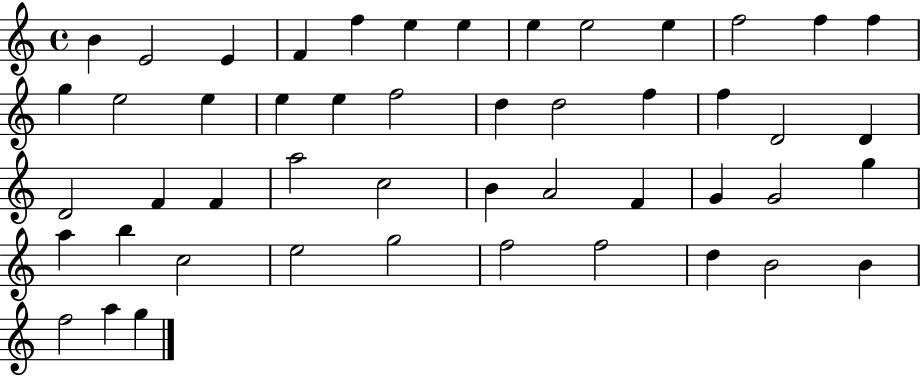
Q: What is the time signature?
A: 4/4